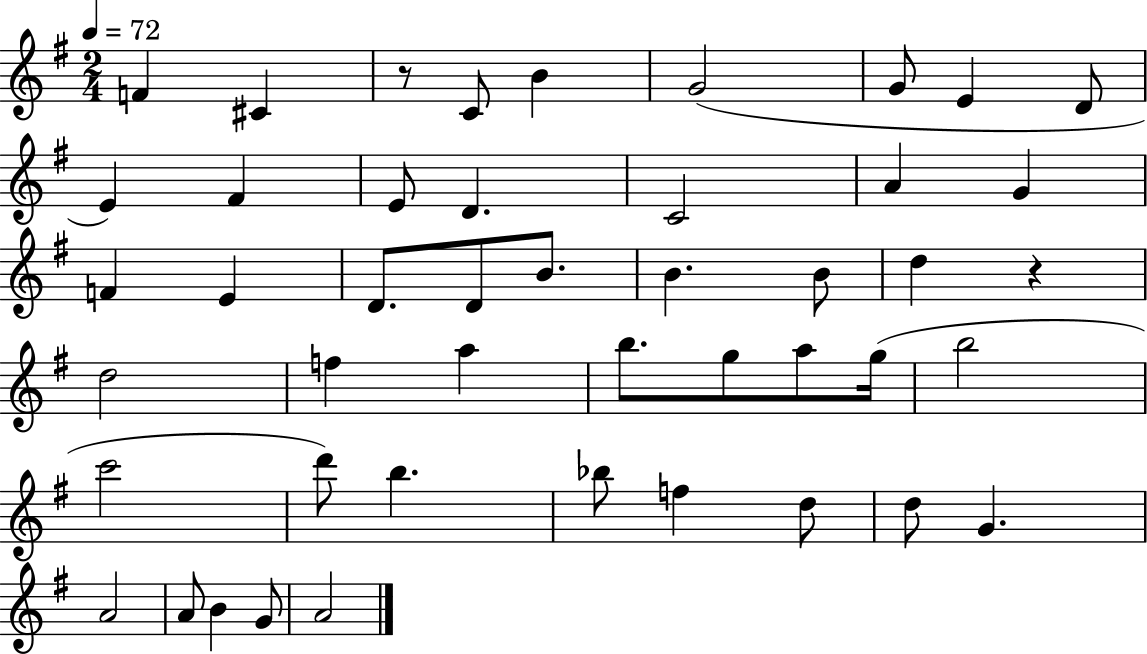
F4/q C#4/q R/e C4/e B4/q G4/h G4/e E4/q D4/e E4/q F#4/q E4/e D4/q. C4/h A4/q G4/q F4/q E4/q D4/e. D4/e B4/e. B4/q. B4/e D5/q R/q D5/h F5/q A5/q B5/e. G5/e A5/e G5/s B5/h C6/h D6/e B5/q. Bb5/e F5/q D5/e D5/e G4/q. A4/h A4/e B4/q G4/e A4/h